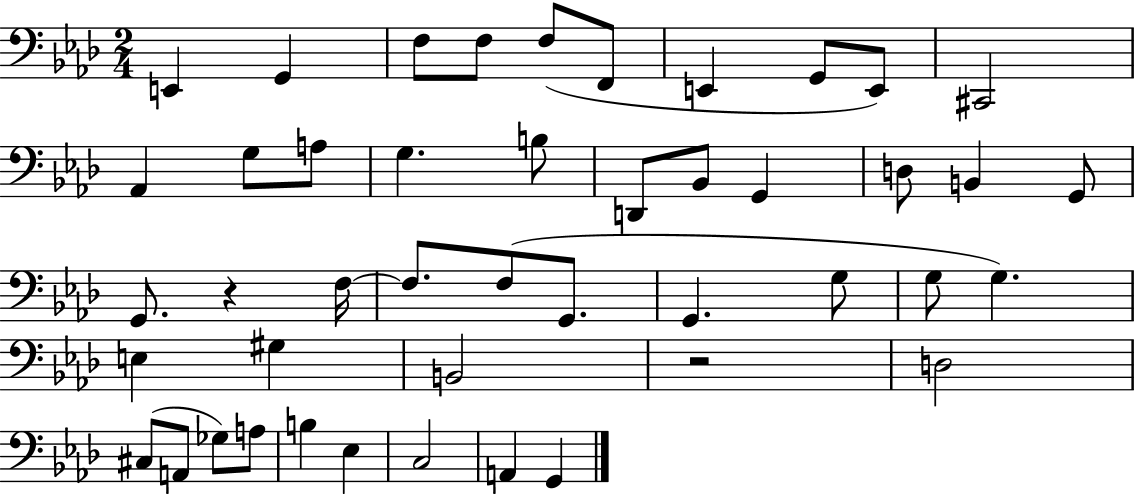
E2/q G2/q F3/e F3/e F3/e F2/e E2/q G2/e E2/e C#2/h Ab2/q G3/e A3/e G3/q. B3/e D2/e Bb2/e G2/q D3/e B2/q G2/e G2/e. R/q F3/s F3/e. F3/e G2/e. G2/q. G3/e G3/e G3/q. E3/q G#3/q B2/h R/h D3/h C#3/e A2/e Gb3/e A3/e B3/q Eb3/q C3/h A2/q G2/q